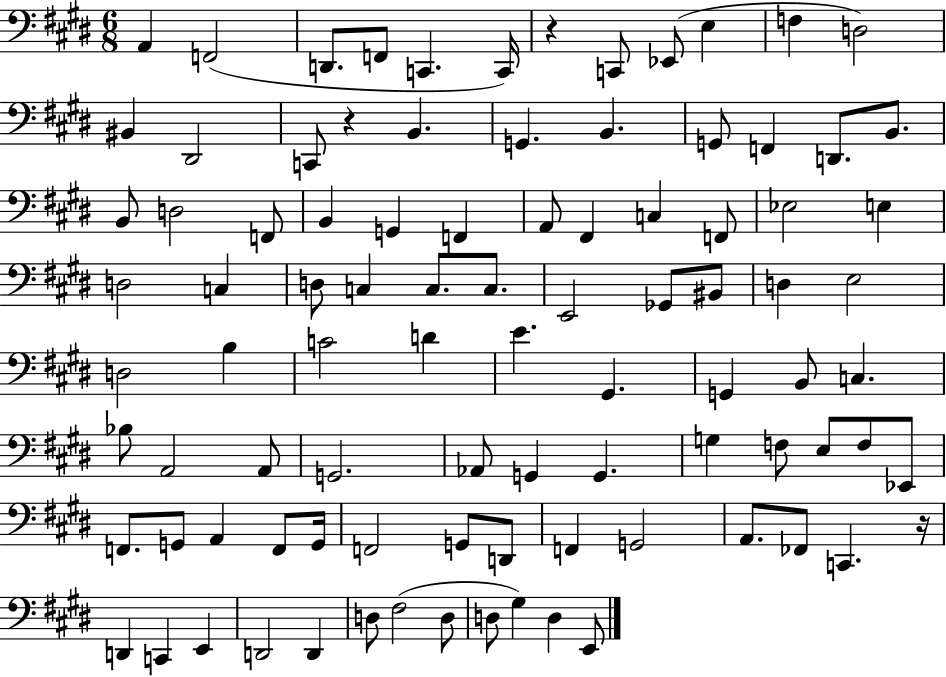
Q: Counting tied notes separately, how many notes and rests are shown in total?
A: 93